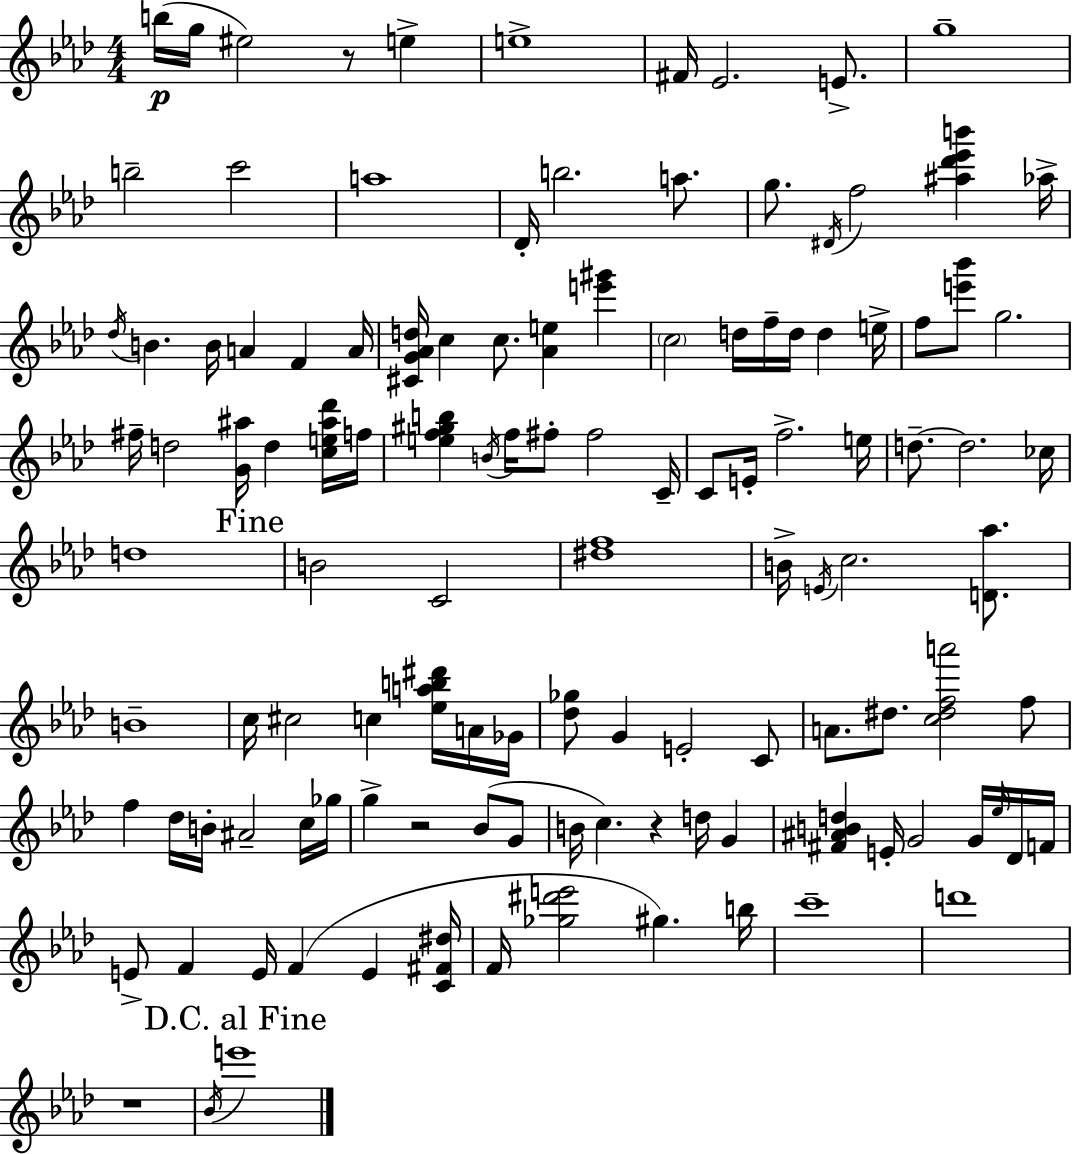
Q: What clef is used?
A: treble